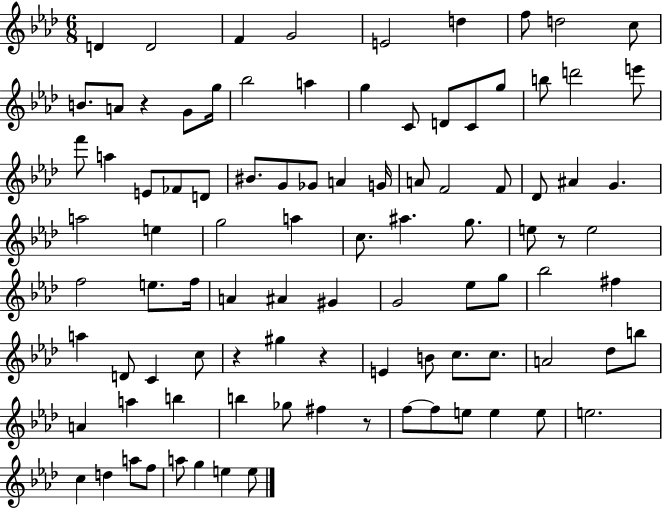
{
  \clef treble
  \numericTimeSignature
  \time 6/8
  \key aes \major
  d'4 d'2 | f'4 g'2 | e'2 d''4 | f''8 d''2 c''8 | \break b'8. a'8 r4 g'8 g''16 | bes''2 a''4 | g''4 c'8 d'8 c'8 g''8 | b''8 d'''2 e'''8 | \break f'''8 a''4 e'8 fes'8 d'8 | bis'8. g'8 ges'8 a'4 g'16 | a'8 f'2 f'8 | des'8 ais'4 g'4. | \break a''2 e''4 | g''2 a''4 | c''8. ais''4. g''8. | e''8 r8 e''2 | \break f''2 e''8. f''16 | a'4 ais'4 gis'4 | g'2 ees''8 g''8 | bes''2 fis''4 | \break a''4 d'8 c'4 c''8 | r4 gis''4 r4 | e'4 b'8 c''8. c''8. | a'2 des''8 b''8 | \break a'4 a''4 b''4 | b''4 ges''8 fis''4 r8 | f''8~ f''8 e''8 e''4 e''8 | e''2. | \break c''4 d''4 a''8 f''8 | a''8 g''4 e''4 e''8 | \bar "|."
}